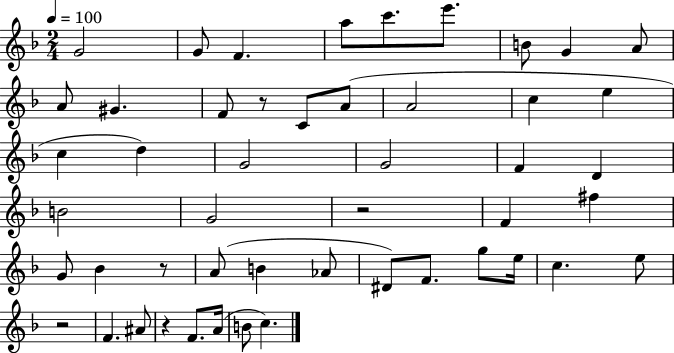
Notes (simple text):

G4/h G4/e F4/q. A5/e C6/e. E6/e. B4/e G4/q A4/e A4/e G#4/q. F4/e R/e C4/e A4/e A4/h C5/q E5/q C5/q D5/q G4/h G4/h F4/q D4/q B4/h G4/h R/h F4/q F#5/q G4/e Bb4/q R/e A4/e B4/q Ab4/e D#4/e F4/e. G5/e E5/s C5/q. E5/e R/h F4/q. A#4/e R/q F4/e. A4/s B4/e C5/q.